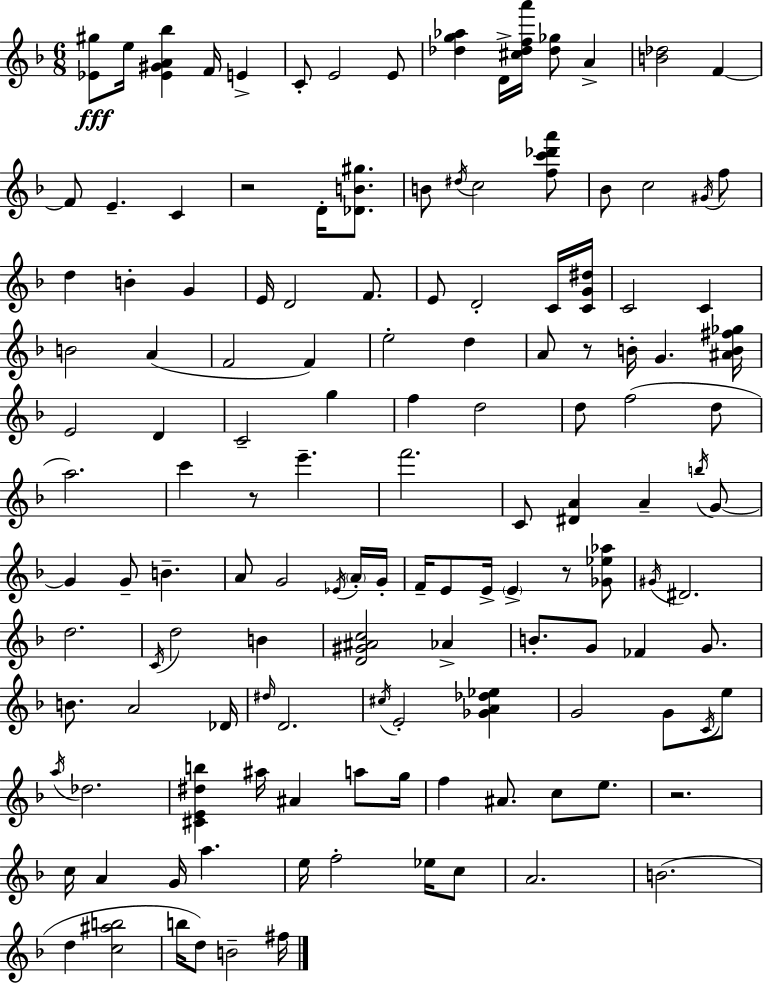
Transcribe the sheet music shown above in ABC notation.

X:1
T:
M:6/8
L:1/8
K:F
!fff![_E^g] =e/2 [_E^GAb]2 F/2 !accent!=E2 | .C E4 E | [_dg_a]2 !accent!=D/2 [^c_df=a']/2 [_d_g] !accent!=A2 | [=B_d]4 F2- |
F !tenuto!E3 C2 | z4 .D/2 [_D=B^g]3/2 | =B {/^d/2} c4 [fc'_d'a'] | B c4 {/^G/2} f |
d2 .=B2 G2 | E/2 D4 F3/2 | E .D4 C/2 [CG^d]/2 | C4 C2 |
=B4 (A2 | F4 F2) | .e4 d2 | A z .=B/2 G3 [^A=B^f_g]/2 |
E4 D2 | !tenuto!C4 g2 | f2 d4 | d (f4 d |
a6) | c'2 z !tenuto!e'3 | f'6 | C [^DA]2 !tenuto!A2 {/=b/2} G- |
G2 !tenuto!G !tenuto!=B3 | A G4 {/_E/2} .A/2 .G/2 | !tenuto!F/2 E !accent!E/2 !accent!E2 z [_G_e_a] | {/^G/2} ^D6 |
d6 | {/C/2} d4 =B2 | [D^G^Ac]4 !accent!_A2 | .=B3/2 G _F2 G3/2 |
=B3/2 A4 _D/2 | {^d/2} =D6 | {/^c/2} .E4 [_GA_d_e]2 | G4 G {/C/2} e |
{/a/2} _d6 | [^CE^d=b]2 ^a/2 ^A2 =a g/2 | f2 ^A3/2 c e3/2 | z6 |
c/2 A2 G/2 a3 | e/2 .f4 _e/2 c | A6 | (=B6 |
d2 [c^a=b]4 | =b/2 d) !tenuto!=B4 ^f/2 |]